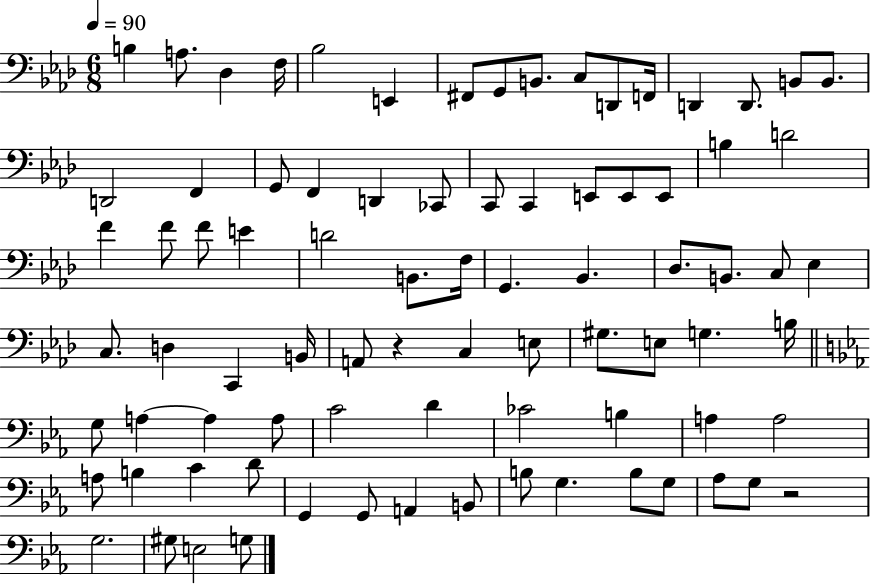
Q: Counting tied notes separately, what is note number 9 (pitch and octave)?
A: B2